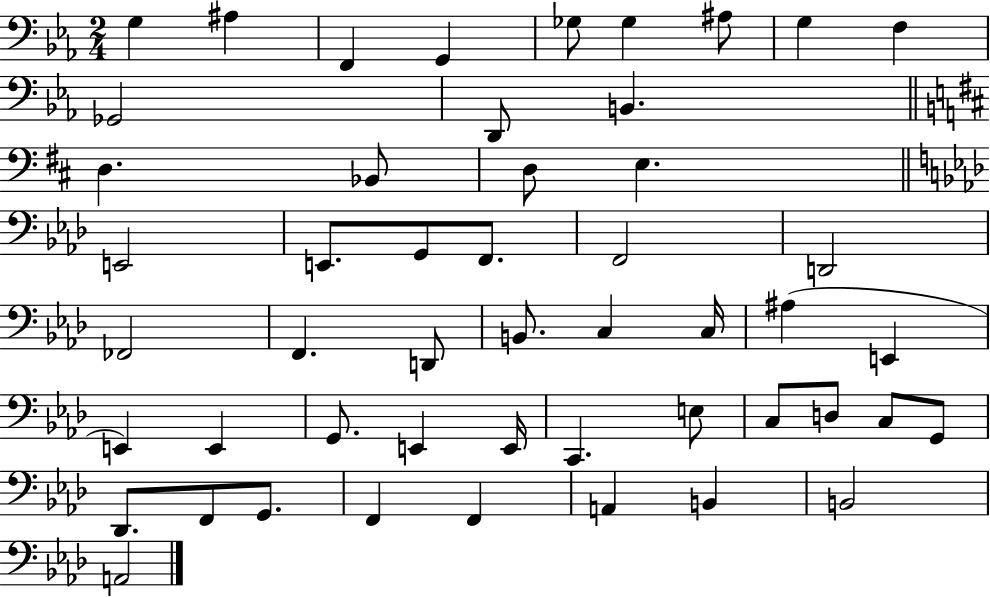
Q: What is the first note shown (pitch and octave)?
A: G3